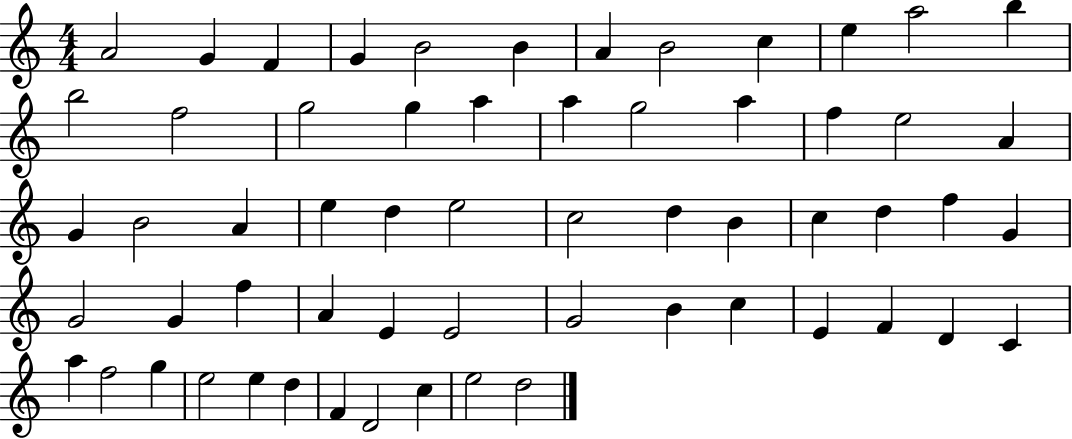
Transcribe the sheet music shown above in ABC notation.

X:1
T:
M:4/4
L:1/8
K:C
A4 G2 F2 | G2 B4 B2 | A2 B4 c2 | e2 a4 b2 |
b4 f4 | g4 g2 a2 | a2 g4 a2 | f2 e4 A2 |
G2 B4 A2 | e2 d2 e4 | c4 d2 B2 | c2 d2 f2 G2 |
G4 G2 f2 | A2 E2 E4 | G4 B2 c2 | E2 F2 D2 C2 |
a2 f4 g2 | e4 e2 d2 | F2 D4 c2 | e4 d4 |]